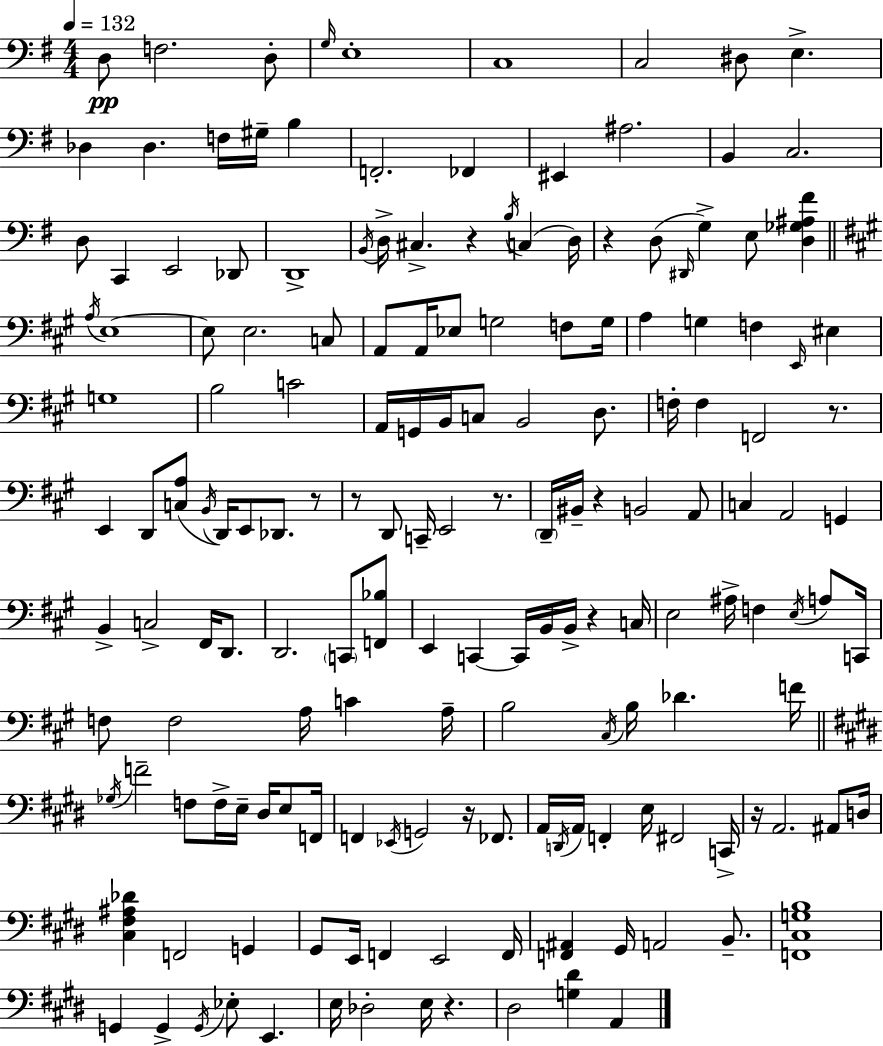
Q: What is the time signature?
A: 4/4